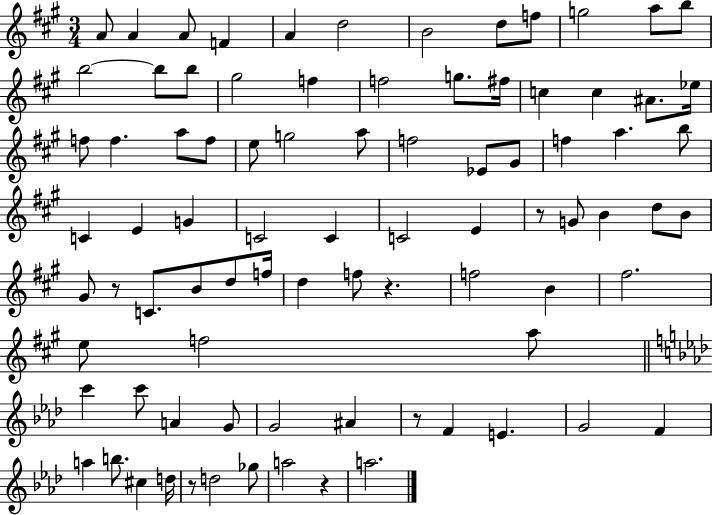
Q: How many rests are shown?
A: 6